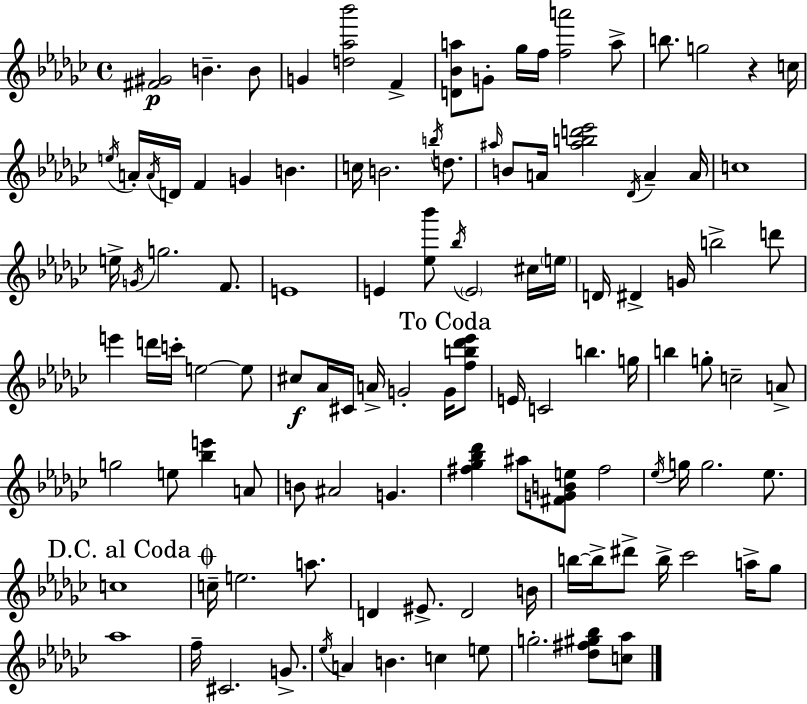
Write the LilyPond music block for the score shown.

{
  \clef treble
  \time 4/4
  \defaultTimeSignature
  \key ees \minor
  <fis' gis'>2\p b'4.-- b'8 | g'4 <d'' aes'' bes'''>2 f'4-> | <d' bes' a''>8 g'8-. ges''16 f''16 <f'' a'''>2 a''8-> | b''8. g''2 r4 c''16 | \break \acciaccatura { e''16 } a'16-. \acciaccatura { a'16 } d'16 f'4 g'4 b'4. | c''16 b'2. \acciaccatura { b''16 } d''8. | \grace { ais''16 } b'8 a'16 <ais'' b'' d''' ees'''>2 \acciaccatura { des'16 } a'4-- a'16 | c''1 | \break e''16-> \acciaccatura { g'16 } g''2. f'8. | e'1 | e'4 <ees'' bes'''>8 \acciaccatura { bes''16 } \parenthesize e'2 cis''16 \parenthesize e''16 | d'16 dis'4-> g'16 b''2-> d'''8 | \break e'''4 d'''16 c'''16-. e''2~ e''8 | cis''8\f aes'16 cis'16 a'16-> g'2-. g'16 <f'' b'' des''' ees'''>8 | \once \override Score.RehearsalMark.break-visibility = #begin-of-line-invisible \once \override Score.RehearsalMark.self-alignment-X = #RIGHT \mark "To Coda" e'16 c'2 b''4. g''16 | b''4 g''8-. c''2-- a'8-> | \break g''2 e''8 <bes'' e'''>4 a'8 | b'8 ais'2 g'4. | <fis'' ges'' bes'' des'''>4 ais''8 <fis' g' b' e''>8 fis''2 | \acciaccatura { ees''16 } g''16 g''2. ees''8. | \break c''1 | \once \override Score.RehearsalMark.break-visibility = #begin-of-line-invisible \once \override Score.RehearsalMark.self-alignment-X = #RIGHT \mark "D.C. al Coda" <>^\markup { \musicglyph "scripts.coda" } c''16-- e''2. a''8. | d'4 eis'8.-> d'2 b'16 | b''16~ b''16-> dis'''8-> b''16-> ces'''2 a''16-> ges''8 | \break aes''1 | f''16-- cis'2. g'8.-> | \acciaccatura { ees''16 } a'4 b'4. c''4 e''8 | g''2.-. <des'' fis'' gis'' bes''>8 <c'' aes''>8 | \break \bar "|."
}